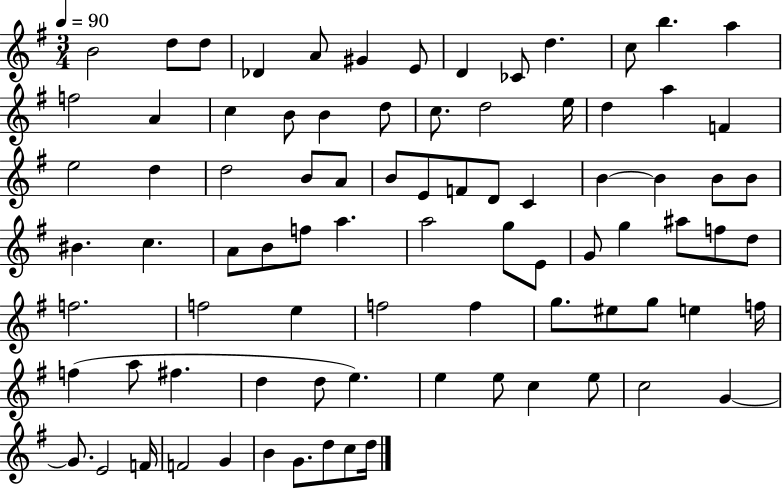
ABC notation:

X:1
T:
M:3/4
L:1/8
Q:1/4=90
K:G
B4 d d | _D2 A ^G2 E | D2 _C d3 | c b3 a2 |
=f4 A2 | c2 B B2 d | c3/2 d4 e/2 | d2 a2 =F2 |
e4 d2 | d4 B A | B E =F D C2 | B2- B2 B B |
^B3 c3 | A B =f a3 | a4 g E | G g2 ^a =f d |
=f6 | =f4 e2 | =f4 =f2 | g3/2 ^e g =e2 =f/2 |
(=f2 a ^f3 | d2 d e3) | e2 e c2 e | c4 G2- |
G3/2 E4 =F/2 | =F4 G2 | B2 G3/2 d c d/2 |]